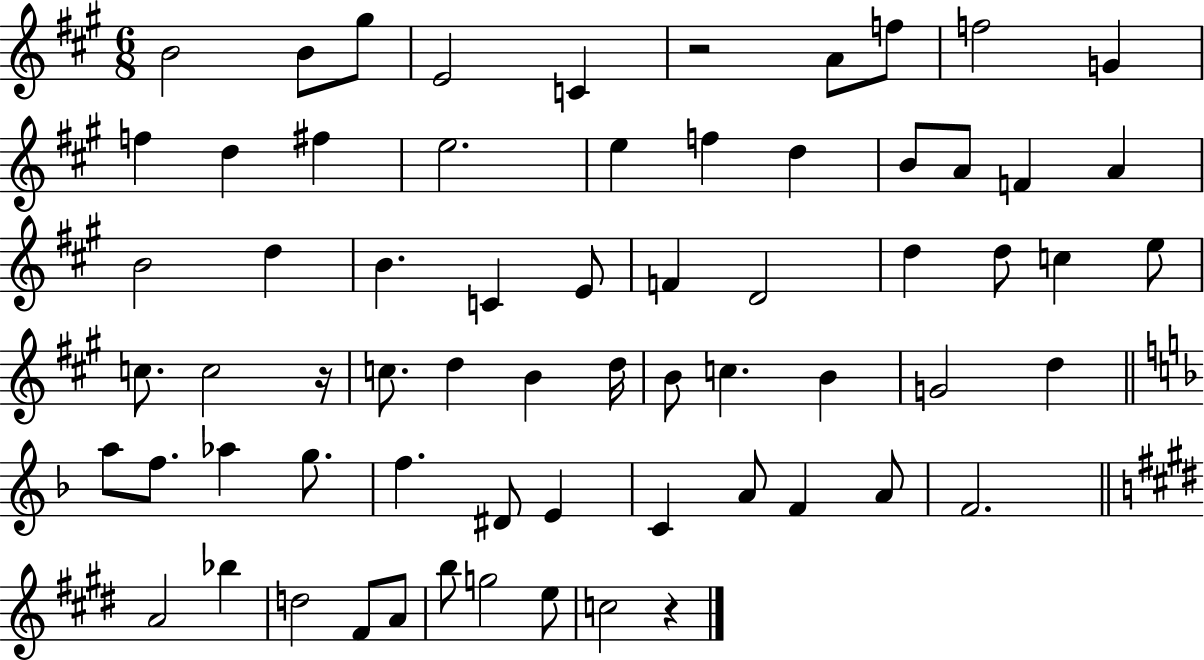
B4/h B4/e G#5/e E4/h C4/q R/h A4/e F5/e F5/h G4/q F5/q D5/q F#5/q E5/h. E5/q F5/q D5/q B4/e A4/e F4/q A4/q B4/h D5/q B4/q. C4/q E4/e F4/q D4/h D5/q D5/e C5/q E5/e C5/e. C5/h R/s C5/e. D5/q B4/q D5/s B4/e C5/q. B4/q G4/h D5/q A5/e F5/e. Ab5/q G5/e. F5/q. D#4/e E4/q C4/q A4/e F4/q A4/e F4/h. A4/h Bb5/q D5/h F#4/e A4/e B5/e G5/h E5/e C5/h R/q